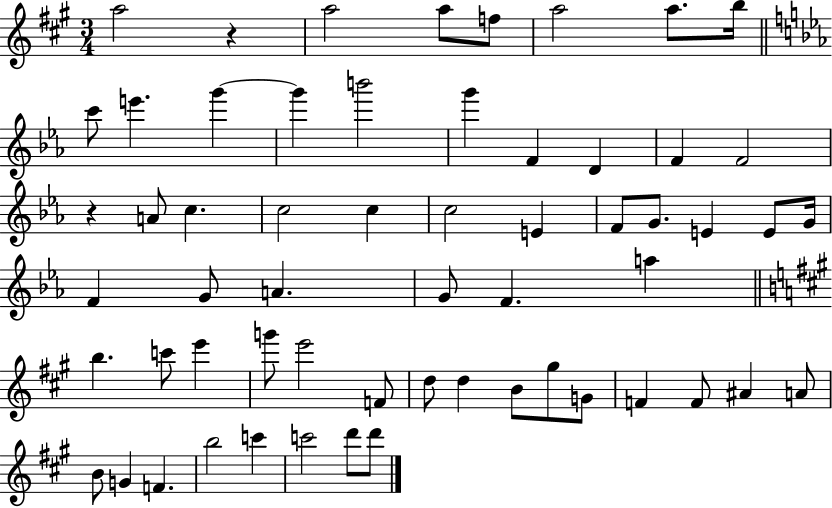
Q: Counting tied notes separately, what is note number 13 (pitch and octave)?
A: G6